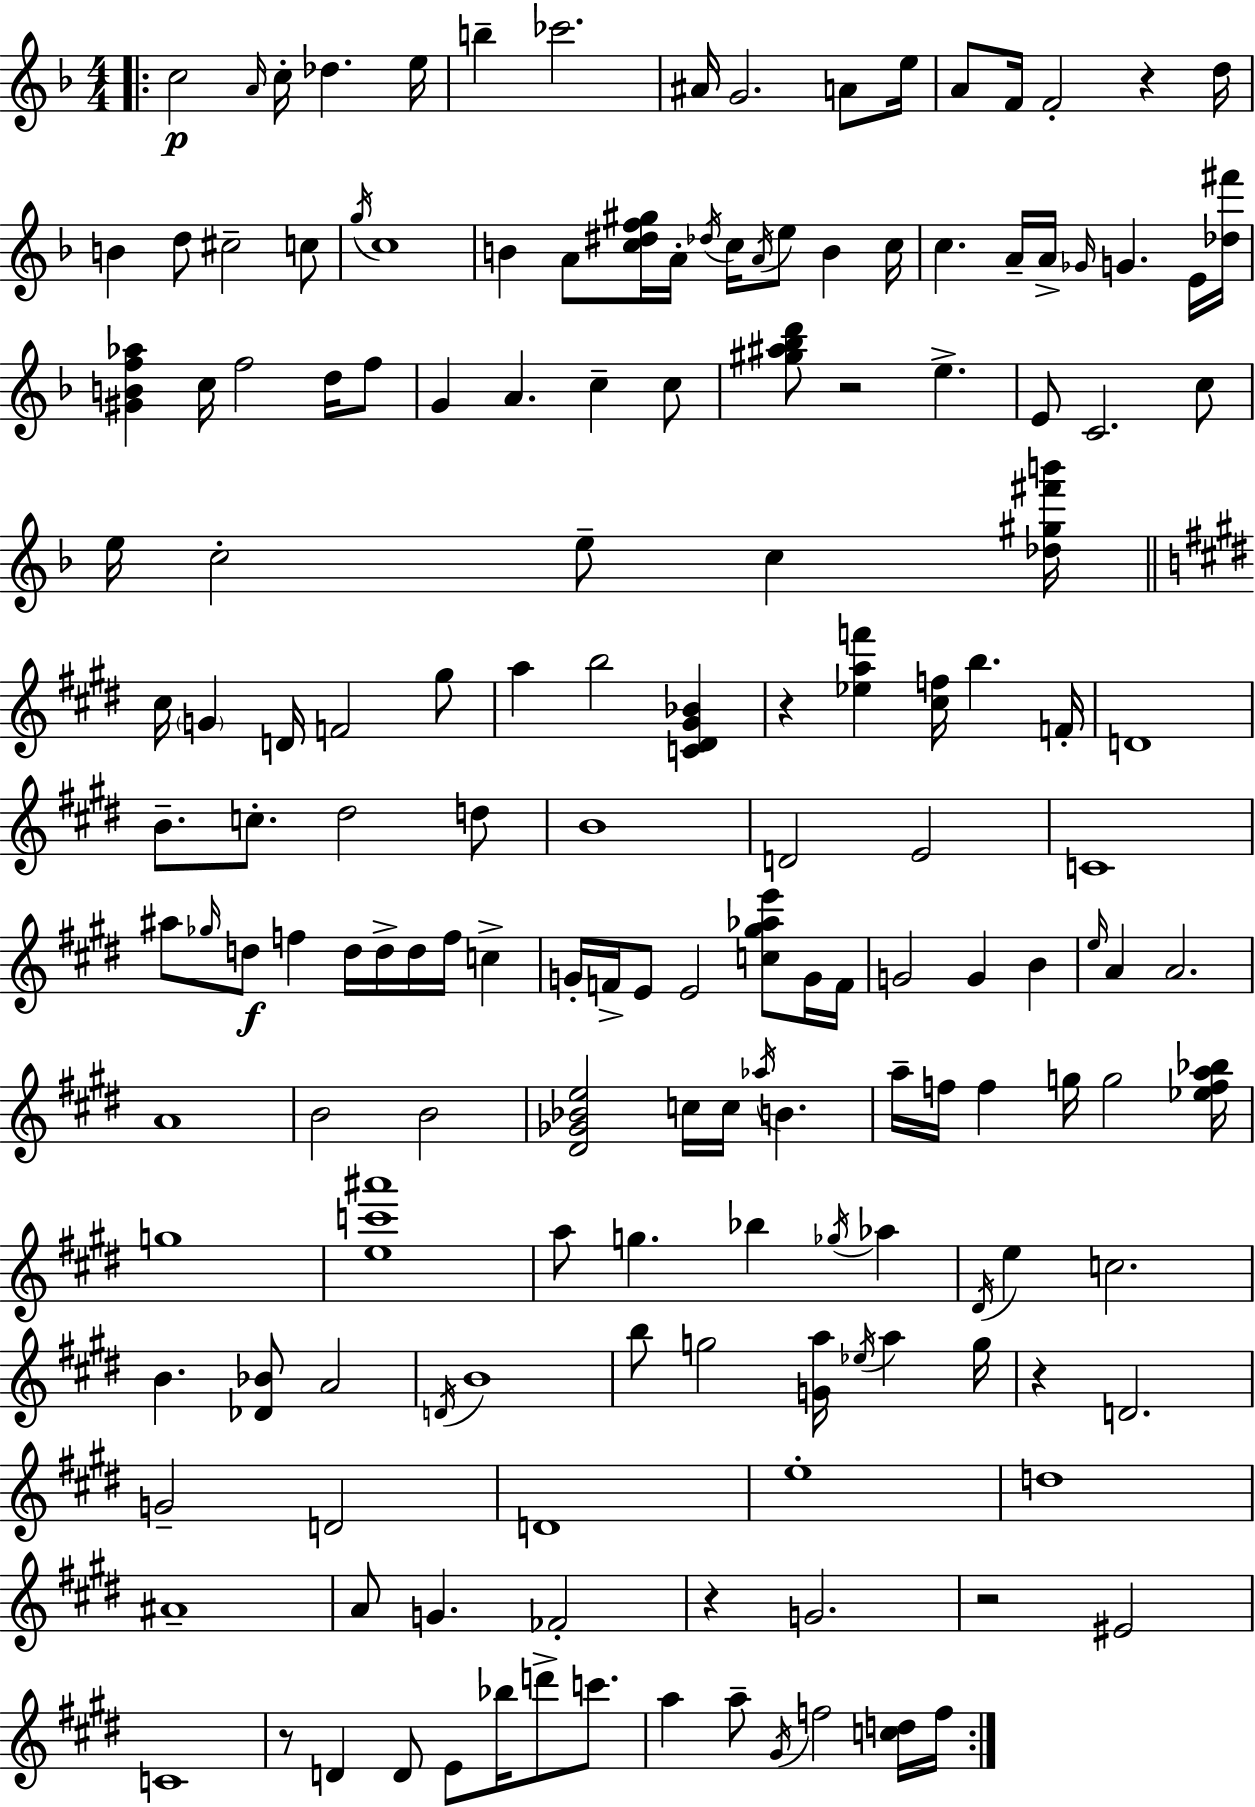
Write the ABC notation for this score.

X:1
T:
M:4/4
L:1/8
K:Dm
|: !p!c4 {A/2} .c/2 _d3 e/2 | !tenuto!=b2 _c'6 | ^A/2 G6 =A e/2 | A F/2 .F4 z2 d/2 |
=B2 d !tenuto!^c4 =c | {/g/2} c8 | =B2 A [c^df^g]/2 .A/2 {/_d/2} c/2 {/A/2} e =B2 c/2 | c3 !tenuto!A/2 !accent!A/2 {_G/2} =G3 E/2 [_d^f']/2 |
[^G=Bf_a]2 c/2 f4 d/2 f | G2 A3 !tenuto!c2 c | [^g^abd'] z4 !accent!e3 | E C6 c |
e/2 .c4 !tenuto!e c2 [_d^g^f'=b']/2 ||
K:E
c/2 =G2 =D/2 =F4 ^g | a2 b4 [=CDG_B]2 | z2 [_ea=f']2 [c=f]/2 b3 .=F/2 | =D8 |
!tenuto!B3/2 .=c3/2 d4 =d | B8 | =D4 E4 | =C8 |
^a {_g/2} !f!=d =f2 =d/2 !accent!=d/2 =d/2 =f/2 !accent!=c2 | .=G/2 !accent!=F/2 E E4 [=c^g_ae'] =G/2 =F/2 | =G4 =G2 B2 | {e/2} A2 A6 |
A8 | B4 B4 | [D_G_Be]4 =c/2 =c/2 {/_a/2} =B3 | !tenuto!a/2 =f/2 =f2 =g/2 =g4 [_e=fa_b]/2 |
=g8 | [e=c'^a']8 | a =g3 _b2 {/_g/2} _a2 | {/D/2} e2 =c6 |
B3 [_D_B] A4 | {/=D/2} B8 | b =g4 [=Ga]/2 {/_e/2} a2 =g/2 | z2 =D6 |
!tenuto!=G4 =D4 | =D8 | .e8 | =d8 |
!tenuto!^A8 | A =G3 ._F4 | z2 =G6 | z4 ^E4 |
=C8 | z =D2 =D E _b/2 !accent!=d' =c'3/2 | a2 !tenuto!a {/G/2} =f4 [=c=d]/2 =f/2 :|